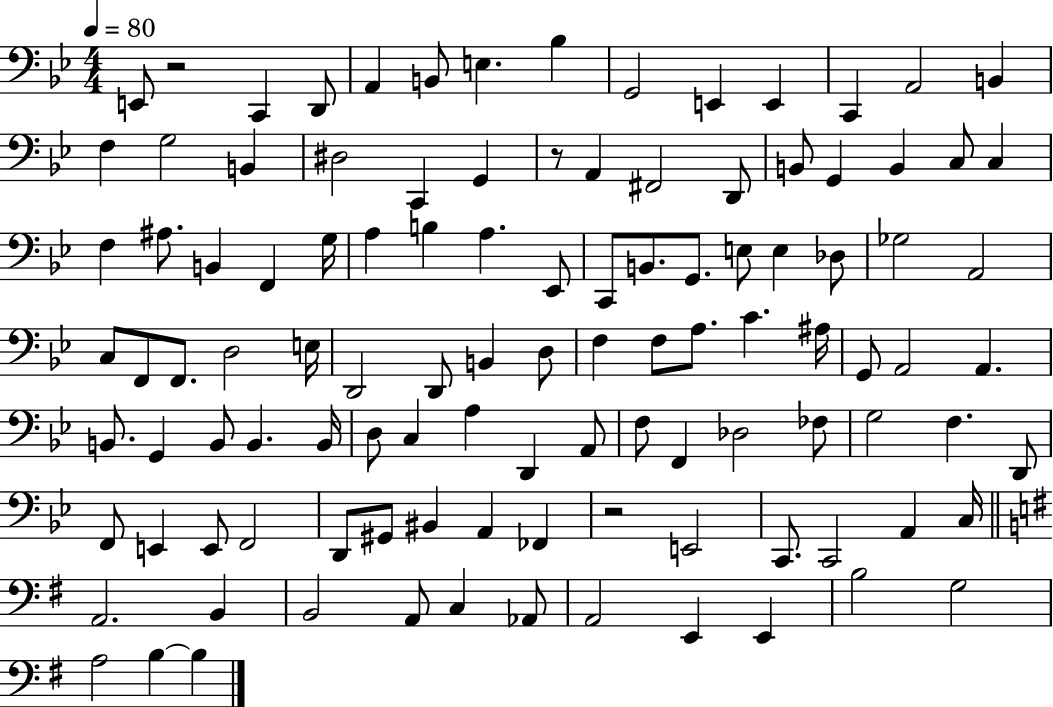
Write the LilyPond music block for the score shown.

{
  \clef bass
  \numericTimeSignature
  \time 4/4
  \key bes \major
  \tempo 4 = 80
  e,8 r2 c,4 d,8 | a,4 b,8 e4. bes4 | g,2 e,4 e,4 | c,4 a,2 b,4 | \break f4 g2 b,4 | dis2 c,4 g,4 | r8 a,4 fis,2 d,8 | b,8 g,4 b,4 c8 c4 | \break f4 ais8. b,4 f,4 g16 | a4 b4 a4. ees,8 | c,8 b,8. g,8. e8 e4 des8 | ges2 a,2 | \break c8 f,8 f,8. d2 e16 | d,2 d,8 b,4 d8 | f4 f8 a8. c'4. ais16 | g,8 a,2 a,4. | \break b,8. g,4 b,8 b,4. b,16 | d8 c4 a4 d,4 a,8 | f8 f,4 des2 fes8 | g2 f4. d,8 | \break f,8 e,4 e,8 f,2 | d,8 gis,8 bis,4 a,4 fes,4 | r2 e,2 | c,8. c,2 a,4 c16 | \break \bar "||" \break \key e \minor a,2. b,4 | b,2 a,8 c4 aes,8 | a,2 e,4 e,4 | b2 g2 | \break a2 b4~ b4 | \bar "|."
}